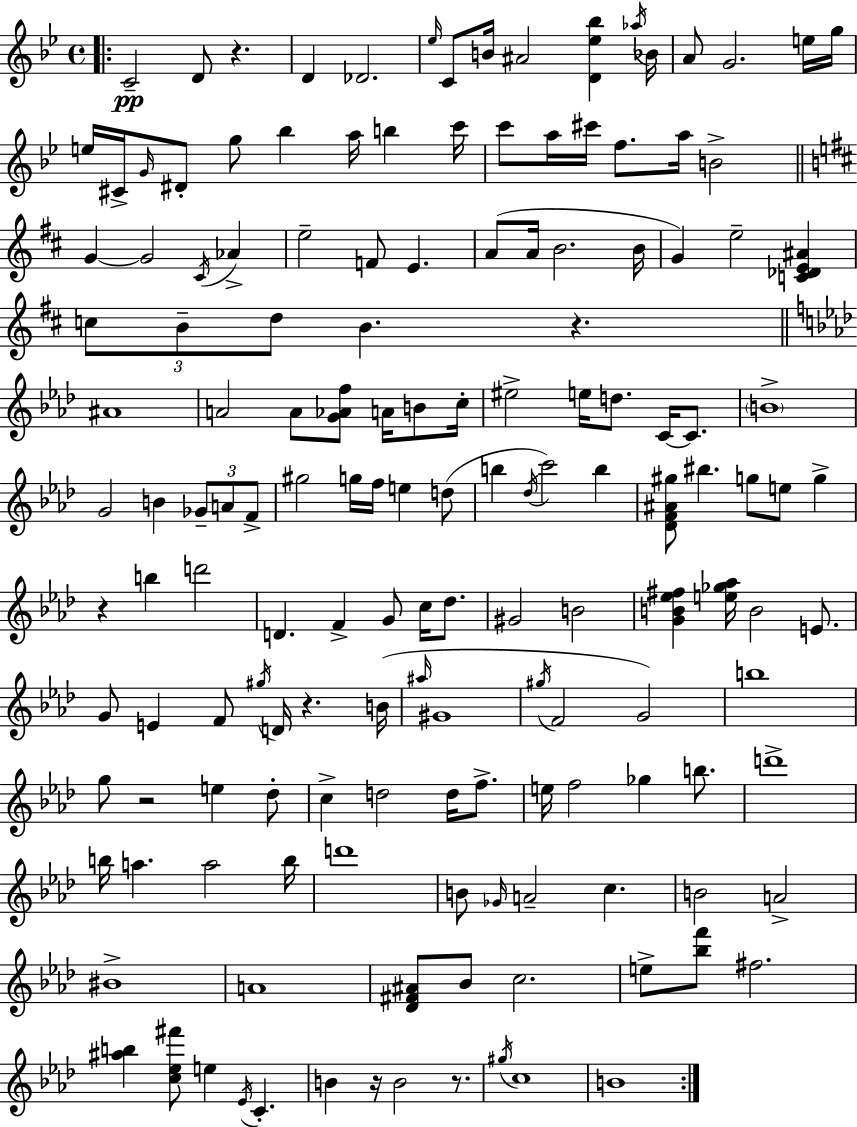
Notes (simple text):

C4/h D4/e R/q. D4/q Db4/h. {Eb5/s} C4/e B4/s A#4/h [D4,Eb5,Bb5]/q {Ab5/s} Bb4/s A4/e G4/h. E5/s G5/s E5/s C#4/s {G4/s} D#4/e G5/e Bb5/q A5/s B5/q C6/s C6/e A5/s C#6/s F5/e. A5/s B4/h G4/q G4/h {C#4/s} Ab4/q E5/h F4/e E4/q. A4/e A4/s B4/h. B4/s G4/q E5/h [C4,Db4,E4,A#4]/q 3(C5/e B4/e D5/e) B4/q. R/q. A#4/w A4/h A4/e [G4,Ab4,F5]/e A4/s B4/e C5/s E#5/h E5/s D5/e. C4/s C4/e. B4/w G4/h B4/q 3(Gb4/e A4/e F4/e) G#5/h G5/s F5/s E5/q D5/e B5/q {Db5/s} C6/h B5/q [Db4,F4,A#4,G#5]/e B#5/q. G5/e E5/e G5/q R/q B5/q D6/h D4/q. F4/q G4/e C5/s Db5/e. G#4/h B4/h [G4,B4,Eb5,F#5]/q [E5,Gb5,Ab5]/s B4/h E4/e. G4/e E4/q F4/e {G#5/s} D4/s R/q. B4/s {A#5/s} G#4/w {G#5/s} F4/h G4/h B5/w G5/e R/h E5/q Db5/e C5/q D5/h D5/s F5/e. E5/s F5/h Gb5/q B5/e. D6/w B5/s A5/q. A5/h B5/s D6/w B4/e {Gb4/s} A4/h C5/q. B4/h A4/h B#4/w A4/w [Db4,F#4,A#4]/e Bb4/e C5/h. E5/e [Bb5,F6]/e F#5/h. [A#5,B5]/q [C5,Eb5,F#6]/e E5/q {Eb4/s} C4/q. B4/q R/s B4/h R/e. {G#5/s} C5/w B4/w